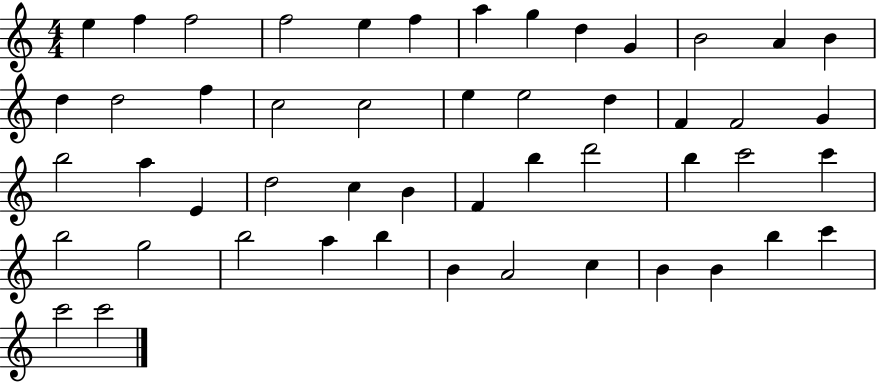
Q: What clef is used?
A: treble